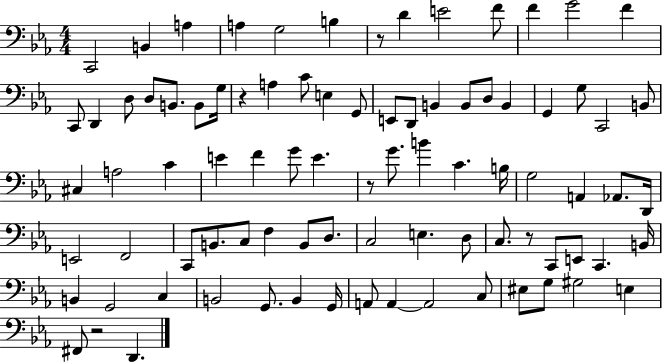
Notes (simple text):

C2/h B2/q A3/q A3/q G3/h B3/q R/e D4/q E4/h F4/e F4/q G4/h F4/q C2/e D2/q D3/e D3/e B2/e. B2/e G3/s R/q A3/q C4/e E3/q G2/e E2/e D2/e B2/q B2/e D3/e B2/q G2/q G3/e C2/h B2/e C#3/q A3/h C4/q E4/q F4/q G4/e E4/q. R/e G4/e. B4/q C4/q. B3/s G3/h A2/q Ab2/e. D2/s E2/h F2/h C2/e B2/e. C3/e F3/q B2/e D3/e. C3/h E3/q. D3/e C3/e. R/e C2/e E2/e C2/q. B2/s B2/q G2/h C3/q B2/h G2/e. B2/q G2/s A2/e A2/q A2/h C3/e E#3/e G3/e G#3/h E3/q F#2/e R/h D2/q.